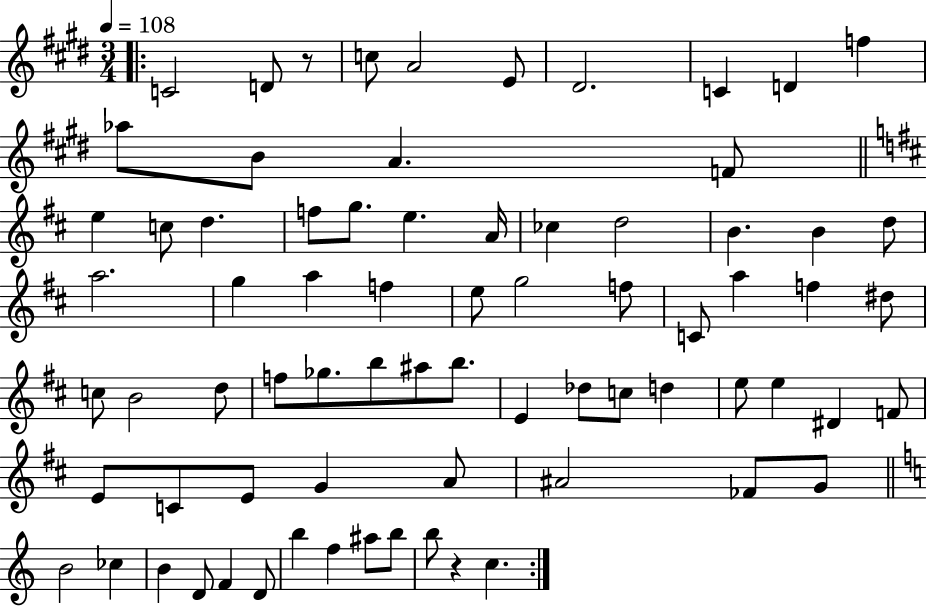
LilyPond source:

{
  \clef treble
  \numericTimeSignature
  \time 3/4
  \key e \major
  \tempo 4 = 108
  \repeat volta 2 { \bar ".|:" c'2 d'8 r8 | c''8 a'2 e'8 | dis'2. | c'4 d'4 f''4 | \break aes''8 b'8 a'4. f'8 | \bar "||" \break \key b \minor e''4 c''8 d''4. | f''8 g''8. e''4. a'16 | ces''4 d''2 | b'4. b'4 d''8 | \break a''2. | g''4 a''4 f''4 | e''8 g''2 f''8 | c'8 a''4 f''4 dis''8 | \break c''8 b'2 d''8 | f''8 ges''8. b''8 ais''8 b''8. | e'4 des''8 c''8 d''4 | e''8 e''4 dis'4 f'8 | \break e'8 c'8 e'8 g'4 a'8 | ais'2 fes'8 g'8 | \bar "||" \break \key c \major b'2 ces''4 | b'4 d'8 f'4 d'8 | b''4 f''4 ais''8 b''8 | b''8 r4 c''4. | \break }
}